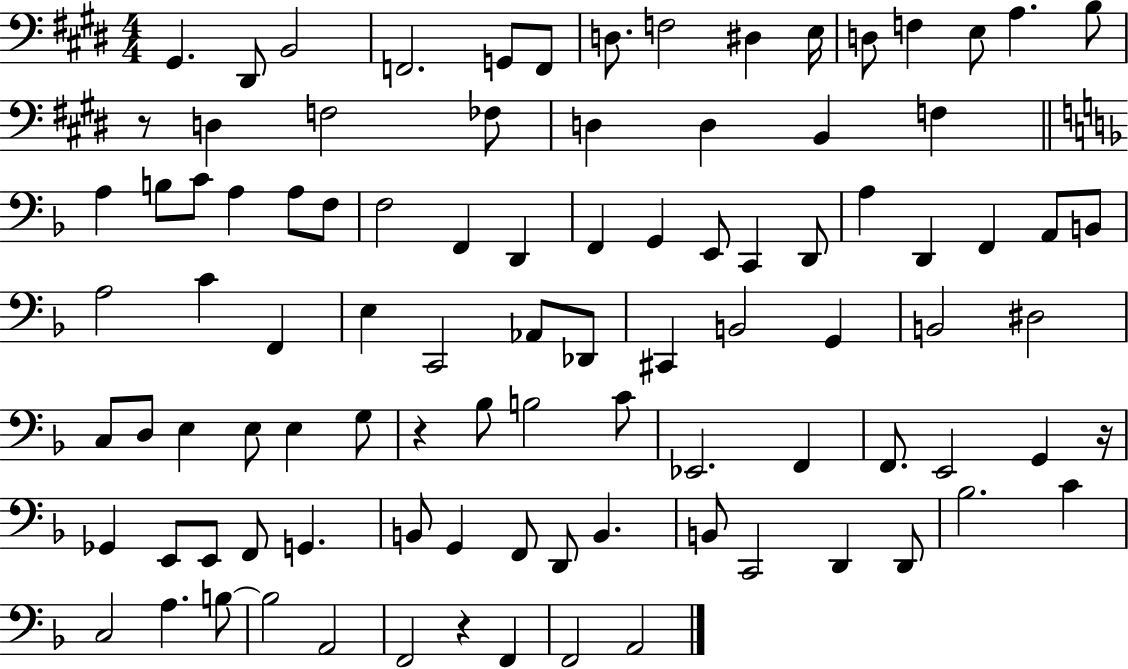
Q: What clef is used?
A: bass